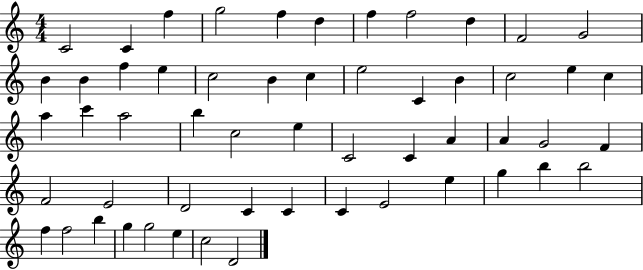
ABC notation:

X:1
T:
M:4/4
L:1/8
K:C
C4 C2 f2 | g4 f2 d2 | f2 f4 d2 | F4 G4 |
B2 B2 f2 e2 | c4 B2 c2 | e4 C2 B2 | c4 e2 c2 |
a2 c'2 a4 | b2 c4 e2 | C4 C2 A2 | A2 G4 F2 |
F4 E4 | D4 C2 C2 | C2 E4 e2 | g2 b2 b4 |
f2 f4 b2 | g2 g4 e2 | c4 D4 |]